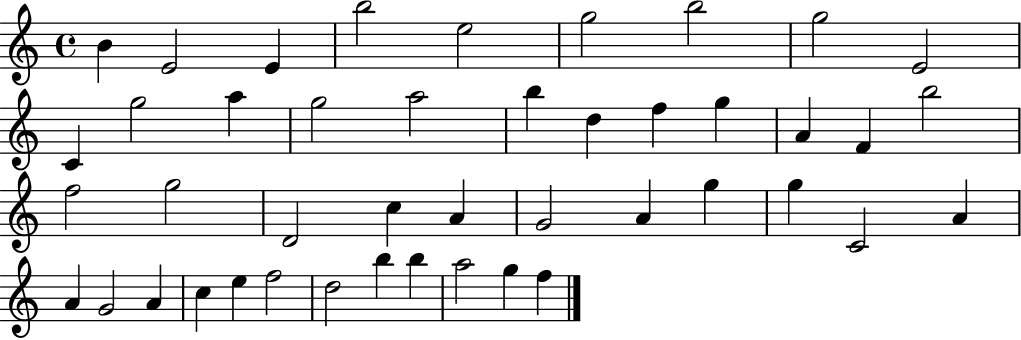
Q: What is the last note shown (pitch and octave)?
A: F5